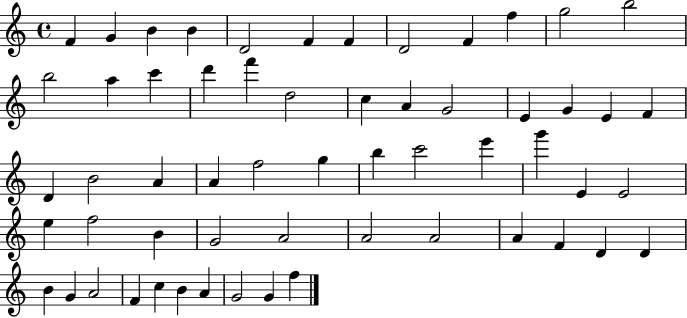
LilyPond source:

{
  \clef treble
  \time 4/4
  \defaultTimeSignature
  \key c \major
  f'4 g'4 b'4 b'4 | d'2 f'4 f'4 | d'2 f'4 f''4 | g''2 b''2 | \break b''2 a''4 c'''4 | d'''4 f'''4 d''2 | c''4 a'4 g'2 | e'4 g'4 e'4 f'4 | \break d'4 b'2 a'4 | a'4 f''2 g''4 | b''4 c'''2 e'''4 | g'''4 e'4 e'2 | \break e''4 f''2 b'4 | g'2 a'2 | a'2 a'2 | a'4 f'4 d'4 d'4 | \break b'4 g'4 a'2 | f'4 c''4 b'4 a'4 | g'2 g'4 f''4 | \bar "|."
}